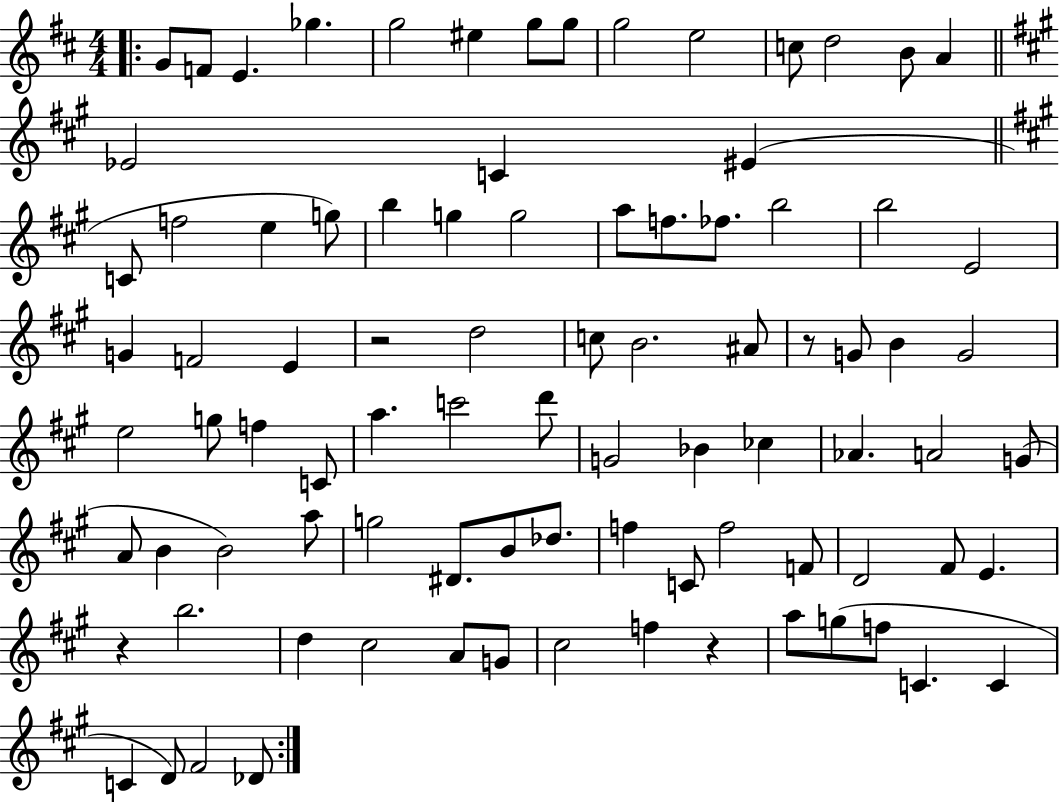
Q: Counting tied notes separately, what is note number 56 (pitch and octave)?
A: B4